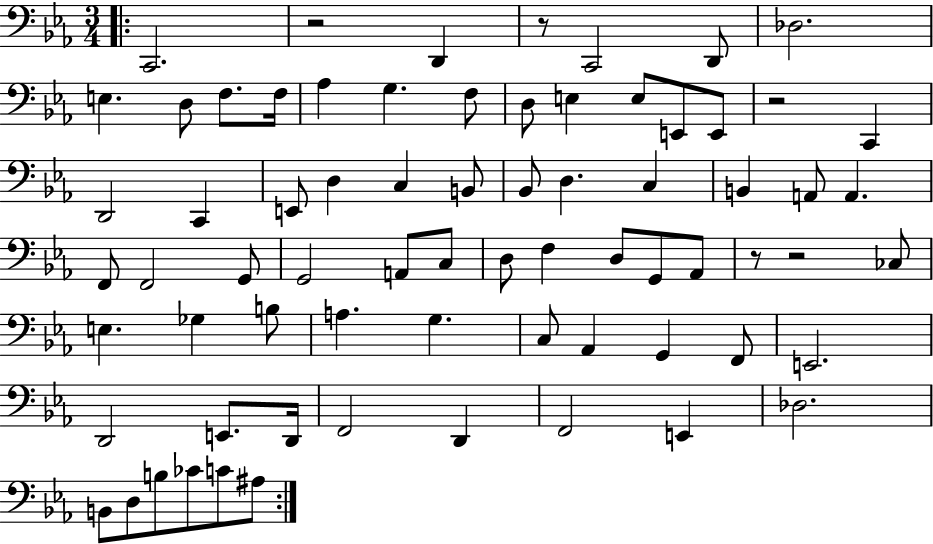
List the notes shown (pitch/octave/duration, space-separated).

C2/h. R/h D2/q R/e C2/h D2/e Db3/h. E3/q. D3/e F3/e. F3/s Ab3/q G3/q. F3/e D3/e E3/q E3/e E2/e E2/e R/h C2/q D2/h C2/q E2/e D3/q C3/q B2/e Bb2/e D3/q. C3/q B2/q A2/e A2/q. F2/e F2/h G2/e G2/h A2/e C3/e D3/e F3/q D3/e G2/e Ab2/e R/e R/h Cb3/e E3/q. Gb3/q B3/e A3/q. G3/q. C3/e Ab2/q G2/q F2/e E2/h. D2/h E2/e. D2/s F2/h D2/q F2/h E2/q Db3/h. B2/e D3/e B3/e Cb4/e C4/e A#3/e